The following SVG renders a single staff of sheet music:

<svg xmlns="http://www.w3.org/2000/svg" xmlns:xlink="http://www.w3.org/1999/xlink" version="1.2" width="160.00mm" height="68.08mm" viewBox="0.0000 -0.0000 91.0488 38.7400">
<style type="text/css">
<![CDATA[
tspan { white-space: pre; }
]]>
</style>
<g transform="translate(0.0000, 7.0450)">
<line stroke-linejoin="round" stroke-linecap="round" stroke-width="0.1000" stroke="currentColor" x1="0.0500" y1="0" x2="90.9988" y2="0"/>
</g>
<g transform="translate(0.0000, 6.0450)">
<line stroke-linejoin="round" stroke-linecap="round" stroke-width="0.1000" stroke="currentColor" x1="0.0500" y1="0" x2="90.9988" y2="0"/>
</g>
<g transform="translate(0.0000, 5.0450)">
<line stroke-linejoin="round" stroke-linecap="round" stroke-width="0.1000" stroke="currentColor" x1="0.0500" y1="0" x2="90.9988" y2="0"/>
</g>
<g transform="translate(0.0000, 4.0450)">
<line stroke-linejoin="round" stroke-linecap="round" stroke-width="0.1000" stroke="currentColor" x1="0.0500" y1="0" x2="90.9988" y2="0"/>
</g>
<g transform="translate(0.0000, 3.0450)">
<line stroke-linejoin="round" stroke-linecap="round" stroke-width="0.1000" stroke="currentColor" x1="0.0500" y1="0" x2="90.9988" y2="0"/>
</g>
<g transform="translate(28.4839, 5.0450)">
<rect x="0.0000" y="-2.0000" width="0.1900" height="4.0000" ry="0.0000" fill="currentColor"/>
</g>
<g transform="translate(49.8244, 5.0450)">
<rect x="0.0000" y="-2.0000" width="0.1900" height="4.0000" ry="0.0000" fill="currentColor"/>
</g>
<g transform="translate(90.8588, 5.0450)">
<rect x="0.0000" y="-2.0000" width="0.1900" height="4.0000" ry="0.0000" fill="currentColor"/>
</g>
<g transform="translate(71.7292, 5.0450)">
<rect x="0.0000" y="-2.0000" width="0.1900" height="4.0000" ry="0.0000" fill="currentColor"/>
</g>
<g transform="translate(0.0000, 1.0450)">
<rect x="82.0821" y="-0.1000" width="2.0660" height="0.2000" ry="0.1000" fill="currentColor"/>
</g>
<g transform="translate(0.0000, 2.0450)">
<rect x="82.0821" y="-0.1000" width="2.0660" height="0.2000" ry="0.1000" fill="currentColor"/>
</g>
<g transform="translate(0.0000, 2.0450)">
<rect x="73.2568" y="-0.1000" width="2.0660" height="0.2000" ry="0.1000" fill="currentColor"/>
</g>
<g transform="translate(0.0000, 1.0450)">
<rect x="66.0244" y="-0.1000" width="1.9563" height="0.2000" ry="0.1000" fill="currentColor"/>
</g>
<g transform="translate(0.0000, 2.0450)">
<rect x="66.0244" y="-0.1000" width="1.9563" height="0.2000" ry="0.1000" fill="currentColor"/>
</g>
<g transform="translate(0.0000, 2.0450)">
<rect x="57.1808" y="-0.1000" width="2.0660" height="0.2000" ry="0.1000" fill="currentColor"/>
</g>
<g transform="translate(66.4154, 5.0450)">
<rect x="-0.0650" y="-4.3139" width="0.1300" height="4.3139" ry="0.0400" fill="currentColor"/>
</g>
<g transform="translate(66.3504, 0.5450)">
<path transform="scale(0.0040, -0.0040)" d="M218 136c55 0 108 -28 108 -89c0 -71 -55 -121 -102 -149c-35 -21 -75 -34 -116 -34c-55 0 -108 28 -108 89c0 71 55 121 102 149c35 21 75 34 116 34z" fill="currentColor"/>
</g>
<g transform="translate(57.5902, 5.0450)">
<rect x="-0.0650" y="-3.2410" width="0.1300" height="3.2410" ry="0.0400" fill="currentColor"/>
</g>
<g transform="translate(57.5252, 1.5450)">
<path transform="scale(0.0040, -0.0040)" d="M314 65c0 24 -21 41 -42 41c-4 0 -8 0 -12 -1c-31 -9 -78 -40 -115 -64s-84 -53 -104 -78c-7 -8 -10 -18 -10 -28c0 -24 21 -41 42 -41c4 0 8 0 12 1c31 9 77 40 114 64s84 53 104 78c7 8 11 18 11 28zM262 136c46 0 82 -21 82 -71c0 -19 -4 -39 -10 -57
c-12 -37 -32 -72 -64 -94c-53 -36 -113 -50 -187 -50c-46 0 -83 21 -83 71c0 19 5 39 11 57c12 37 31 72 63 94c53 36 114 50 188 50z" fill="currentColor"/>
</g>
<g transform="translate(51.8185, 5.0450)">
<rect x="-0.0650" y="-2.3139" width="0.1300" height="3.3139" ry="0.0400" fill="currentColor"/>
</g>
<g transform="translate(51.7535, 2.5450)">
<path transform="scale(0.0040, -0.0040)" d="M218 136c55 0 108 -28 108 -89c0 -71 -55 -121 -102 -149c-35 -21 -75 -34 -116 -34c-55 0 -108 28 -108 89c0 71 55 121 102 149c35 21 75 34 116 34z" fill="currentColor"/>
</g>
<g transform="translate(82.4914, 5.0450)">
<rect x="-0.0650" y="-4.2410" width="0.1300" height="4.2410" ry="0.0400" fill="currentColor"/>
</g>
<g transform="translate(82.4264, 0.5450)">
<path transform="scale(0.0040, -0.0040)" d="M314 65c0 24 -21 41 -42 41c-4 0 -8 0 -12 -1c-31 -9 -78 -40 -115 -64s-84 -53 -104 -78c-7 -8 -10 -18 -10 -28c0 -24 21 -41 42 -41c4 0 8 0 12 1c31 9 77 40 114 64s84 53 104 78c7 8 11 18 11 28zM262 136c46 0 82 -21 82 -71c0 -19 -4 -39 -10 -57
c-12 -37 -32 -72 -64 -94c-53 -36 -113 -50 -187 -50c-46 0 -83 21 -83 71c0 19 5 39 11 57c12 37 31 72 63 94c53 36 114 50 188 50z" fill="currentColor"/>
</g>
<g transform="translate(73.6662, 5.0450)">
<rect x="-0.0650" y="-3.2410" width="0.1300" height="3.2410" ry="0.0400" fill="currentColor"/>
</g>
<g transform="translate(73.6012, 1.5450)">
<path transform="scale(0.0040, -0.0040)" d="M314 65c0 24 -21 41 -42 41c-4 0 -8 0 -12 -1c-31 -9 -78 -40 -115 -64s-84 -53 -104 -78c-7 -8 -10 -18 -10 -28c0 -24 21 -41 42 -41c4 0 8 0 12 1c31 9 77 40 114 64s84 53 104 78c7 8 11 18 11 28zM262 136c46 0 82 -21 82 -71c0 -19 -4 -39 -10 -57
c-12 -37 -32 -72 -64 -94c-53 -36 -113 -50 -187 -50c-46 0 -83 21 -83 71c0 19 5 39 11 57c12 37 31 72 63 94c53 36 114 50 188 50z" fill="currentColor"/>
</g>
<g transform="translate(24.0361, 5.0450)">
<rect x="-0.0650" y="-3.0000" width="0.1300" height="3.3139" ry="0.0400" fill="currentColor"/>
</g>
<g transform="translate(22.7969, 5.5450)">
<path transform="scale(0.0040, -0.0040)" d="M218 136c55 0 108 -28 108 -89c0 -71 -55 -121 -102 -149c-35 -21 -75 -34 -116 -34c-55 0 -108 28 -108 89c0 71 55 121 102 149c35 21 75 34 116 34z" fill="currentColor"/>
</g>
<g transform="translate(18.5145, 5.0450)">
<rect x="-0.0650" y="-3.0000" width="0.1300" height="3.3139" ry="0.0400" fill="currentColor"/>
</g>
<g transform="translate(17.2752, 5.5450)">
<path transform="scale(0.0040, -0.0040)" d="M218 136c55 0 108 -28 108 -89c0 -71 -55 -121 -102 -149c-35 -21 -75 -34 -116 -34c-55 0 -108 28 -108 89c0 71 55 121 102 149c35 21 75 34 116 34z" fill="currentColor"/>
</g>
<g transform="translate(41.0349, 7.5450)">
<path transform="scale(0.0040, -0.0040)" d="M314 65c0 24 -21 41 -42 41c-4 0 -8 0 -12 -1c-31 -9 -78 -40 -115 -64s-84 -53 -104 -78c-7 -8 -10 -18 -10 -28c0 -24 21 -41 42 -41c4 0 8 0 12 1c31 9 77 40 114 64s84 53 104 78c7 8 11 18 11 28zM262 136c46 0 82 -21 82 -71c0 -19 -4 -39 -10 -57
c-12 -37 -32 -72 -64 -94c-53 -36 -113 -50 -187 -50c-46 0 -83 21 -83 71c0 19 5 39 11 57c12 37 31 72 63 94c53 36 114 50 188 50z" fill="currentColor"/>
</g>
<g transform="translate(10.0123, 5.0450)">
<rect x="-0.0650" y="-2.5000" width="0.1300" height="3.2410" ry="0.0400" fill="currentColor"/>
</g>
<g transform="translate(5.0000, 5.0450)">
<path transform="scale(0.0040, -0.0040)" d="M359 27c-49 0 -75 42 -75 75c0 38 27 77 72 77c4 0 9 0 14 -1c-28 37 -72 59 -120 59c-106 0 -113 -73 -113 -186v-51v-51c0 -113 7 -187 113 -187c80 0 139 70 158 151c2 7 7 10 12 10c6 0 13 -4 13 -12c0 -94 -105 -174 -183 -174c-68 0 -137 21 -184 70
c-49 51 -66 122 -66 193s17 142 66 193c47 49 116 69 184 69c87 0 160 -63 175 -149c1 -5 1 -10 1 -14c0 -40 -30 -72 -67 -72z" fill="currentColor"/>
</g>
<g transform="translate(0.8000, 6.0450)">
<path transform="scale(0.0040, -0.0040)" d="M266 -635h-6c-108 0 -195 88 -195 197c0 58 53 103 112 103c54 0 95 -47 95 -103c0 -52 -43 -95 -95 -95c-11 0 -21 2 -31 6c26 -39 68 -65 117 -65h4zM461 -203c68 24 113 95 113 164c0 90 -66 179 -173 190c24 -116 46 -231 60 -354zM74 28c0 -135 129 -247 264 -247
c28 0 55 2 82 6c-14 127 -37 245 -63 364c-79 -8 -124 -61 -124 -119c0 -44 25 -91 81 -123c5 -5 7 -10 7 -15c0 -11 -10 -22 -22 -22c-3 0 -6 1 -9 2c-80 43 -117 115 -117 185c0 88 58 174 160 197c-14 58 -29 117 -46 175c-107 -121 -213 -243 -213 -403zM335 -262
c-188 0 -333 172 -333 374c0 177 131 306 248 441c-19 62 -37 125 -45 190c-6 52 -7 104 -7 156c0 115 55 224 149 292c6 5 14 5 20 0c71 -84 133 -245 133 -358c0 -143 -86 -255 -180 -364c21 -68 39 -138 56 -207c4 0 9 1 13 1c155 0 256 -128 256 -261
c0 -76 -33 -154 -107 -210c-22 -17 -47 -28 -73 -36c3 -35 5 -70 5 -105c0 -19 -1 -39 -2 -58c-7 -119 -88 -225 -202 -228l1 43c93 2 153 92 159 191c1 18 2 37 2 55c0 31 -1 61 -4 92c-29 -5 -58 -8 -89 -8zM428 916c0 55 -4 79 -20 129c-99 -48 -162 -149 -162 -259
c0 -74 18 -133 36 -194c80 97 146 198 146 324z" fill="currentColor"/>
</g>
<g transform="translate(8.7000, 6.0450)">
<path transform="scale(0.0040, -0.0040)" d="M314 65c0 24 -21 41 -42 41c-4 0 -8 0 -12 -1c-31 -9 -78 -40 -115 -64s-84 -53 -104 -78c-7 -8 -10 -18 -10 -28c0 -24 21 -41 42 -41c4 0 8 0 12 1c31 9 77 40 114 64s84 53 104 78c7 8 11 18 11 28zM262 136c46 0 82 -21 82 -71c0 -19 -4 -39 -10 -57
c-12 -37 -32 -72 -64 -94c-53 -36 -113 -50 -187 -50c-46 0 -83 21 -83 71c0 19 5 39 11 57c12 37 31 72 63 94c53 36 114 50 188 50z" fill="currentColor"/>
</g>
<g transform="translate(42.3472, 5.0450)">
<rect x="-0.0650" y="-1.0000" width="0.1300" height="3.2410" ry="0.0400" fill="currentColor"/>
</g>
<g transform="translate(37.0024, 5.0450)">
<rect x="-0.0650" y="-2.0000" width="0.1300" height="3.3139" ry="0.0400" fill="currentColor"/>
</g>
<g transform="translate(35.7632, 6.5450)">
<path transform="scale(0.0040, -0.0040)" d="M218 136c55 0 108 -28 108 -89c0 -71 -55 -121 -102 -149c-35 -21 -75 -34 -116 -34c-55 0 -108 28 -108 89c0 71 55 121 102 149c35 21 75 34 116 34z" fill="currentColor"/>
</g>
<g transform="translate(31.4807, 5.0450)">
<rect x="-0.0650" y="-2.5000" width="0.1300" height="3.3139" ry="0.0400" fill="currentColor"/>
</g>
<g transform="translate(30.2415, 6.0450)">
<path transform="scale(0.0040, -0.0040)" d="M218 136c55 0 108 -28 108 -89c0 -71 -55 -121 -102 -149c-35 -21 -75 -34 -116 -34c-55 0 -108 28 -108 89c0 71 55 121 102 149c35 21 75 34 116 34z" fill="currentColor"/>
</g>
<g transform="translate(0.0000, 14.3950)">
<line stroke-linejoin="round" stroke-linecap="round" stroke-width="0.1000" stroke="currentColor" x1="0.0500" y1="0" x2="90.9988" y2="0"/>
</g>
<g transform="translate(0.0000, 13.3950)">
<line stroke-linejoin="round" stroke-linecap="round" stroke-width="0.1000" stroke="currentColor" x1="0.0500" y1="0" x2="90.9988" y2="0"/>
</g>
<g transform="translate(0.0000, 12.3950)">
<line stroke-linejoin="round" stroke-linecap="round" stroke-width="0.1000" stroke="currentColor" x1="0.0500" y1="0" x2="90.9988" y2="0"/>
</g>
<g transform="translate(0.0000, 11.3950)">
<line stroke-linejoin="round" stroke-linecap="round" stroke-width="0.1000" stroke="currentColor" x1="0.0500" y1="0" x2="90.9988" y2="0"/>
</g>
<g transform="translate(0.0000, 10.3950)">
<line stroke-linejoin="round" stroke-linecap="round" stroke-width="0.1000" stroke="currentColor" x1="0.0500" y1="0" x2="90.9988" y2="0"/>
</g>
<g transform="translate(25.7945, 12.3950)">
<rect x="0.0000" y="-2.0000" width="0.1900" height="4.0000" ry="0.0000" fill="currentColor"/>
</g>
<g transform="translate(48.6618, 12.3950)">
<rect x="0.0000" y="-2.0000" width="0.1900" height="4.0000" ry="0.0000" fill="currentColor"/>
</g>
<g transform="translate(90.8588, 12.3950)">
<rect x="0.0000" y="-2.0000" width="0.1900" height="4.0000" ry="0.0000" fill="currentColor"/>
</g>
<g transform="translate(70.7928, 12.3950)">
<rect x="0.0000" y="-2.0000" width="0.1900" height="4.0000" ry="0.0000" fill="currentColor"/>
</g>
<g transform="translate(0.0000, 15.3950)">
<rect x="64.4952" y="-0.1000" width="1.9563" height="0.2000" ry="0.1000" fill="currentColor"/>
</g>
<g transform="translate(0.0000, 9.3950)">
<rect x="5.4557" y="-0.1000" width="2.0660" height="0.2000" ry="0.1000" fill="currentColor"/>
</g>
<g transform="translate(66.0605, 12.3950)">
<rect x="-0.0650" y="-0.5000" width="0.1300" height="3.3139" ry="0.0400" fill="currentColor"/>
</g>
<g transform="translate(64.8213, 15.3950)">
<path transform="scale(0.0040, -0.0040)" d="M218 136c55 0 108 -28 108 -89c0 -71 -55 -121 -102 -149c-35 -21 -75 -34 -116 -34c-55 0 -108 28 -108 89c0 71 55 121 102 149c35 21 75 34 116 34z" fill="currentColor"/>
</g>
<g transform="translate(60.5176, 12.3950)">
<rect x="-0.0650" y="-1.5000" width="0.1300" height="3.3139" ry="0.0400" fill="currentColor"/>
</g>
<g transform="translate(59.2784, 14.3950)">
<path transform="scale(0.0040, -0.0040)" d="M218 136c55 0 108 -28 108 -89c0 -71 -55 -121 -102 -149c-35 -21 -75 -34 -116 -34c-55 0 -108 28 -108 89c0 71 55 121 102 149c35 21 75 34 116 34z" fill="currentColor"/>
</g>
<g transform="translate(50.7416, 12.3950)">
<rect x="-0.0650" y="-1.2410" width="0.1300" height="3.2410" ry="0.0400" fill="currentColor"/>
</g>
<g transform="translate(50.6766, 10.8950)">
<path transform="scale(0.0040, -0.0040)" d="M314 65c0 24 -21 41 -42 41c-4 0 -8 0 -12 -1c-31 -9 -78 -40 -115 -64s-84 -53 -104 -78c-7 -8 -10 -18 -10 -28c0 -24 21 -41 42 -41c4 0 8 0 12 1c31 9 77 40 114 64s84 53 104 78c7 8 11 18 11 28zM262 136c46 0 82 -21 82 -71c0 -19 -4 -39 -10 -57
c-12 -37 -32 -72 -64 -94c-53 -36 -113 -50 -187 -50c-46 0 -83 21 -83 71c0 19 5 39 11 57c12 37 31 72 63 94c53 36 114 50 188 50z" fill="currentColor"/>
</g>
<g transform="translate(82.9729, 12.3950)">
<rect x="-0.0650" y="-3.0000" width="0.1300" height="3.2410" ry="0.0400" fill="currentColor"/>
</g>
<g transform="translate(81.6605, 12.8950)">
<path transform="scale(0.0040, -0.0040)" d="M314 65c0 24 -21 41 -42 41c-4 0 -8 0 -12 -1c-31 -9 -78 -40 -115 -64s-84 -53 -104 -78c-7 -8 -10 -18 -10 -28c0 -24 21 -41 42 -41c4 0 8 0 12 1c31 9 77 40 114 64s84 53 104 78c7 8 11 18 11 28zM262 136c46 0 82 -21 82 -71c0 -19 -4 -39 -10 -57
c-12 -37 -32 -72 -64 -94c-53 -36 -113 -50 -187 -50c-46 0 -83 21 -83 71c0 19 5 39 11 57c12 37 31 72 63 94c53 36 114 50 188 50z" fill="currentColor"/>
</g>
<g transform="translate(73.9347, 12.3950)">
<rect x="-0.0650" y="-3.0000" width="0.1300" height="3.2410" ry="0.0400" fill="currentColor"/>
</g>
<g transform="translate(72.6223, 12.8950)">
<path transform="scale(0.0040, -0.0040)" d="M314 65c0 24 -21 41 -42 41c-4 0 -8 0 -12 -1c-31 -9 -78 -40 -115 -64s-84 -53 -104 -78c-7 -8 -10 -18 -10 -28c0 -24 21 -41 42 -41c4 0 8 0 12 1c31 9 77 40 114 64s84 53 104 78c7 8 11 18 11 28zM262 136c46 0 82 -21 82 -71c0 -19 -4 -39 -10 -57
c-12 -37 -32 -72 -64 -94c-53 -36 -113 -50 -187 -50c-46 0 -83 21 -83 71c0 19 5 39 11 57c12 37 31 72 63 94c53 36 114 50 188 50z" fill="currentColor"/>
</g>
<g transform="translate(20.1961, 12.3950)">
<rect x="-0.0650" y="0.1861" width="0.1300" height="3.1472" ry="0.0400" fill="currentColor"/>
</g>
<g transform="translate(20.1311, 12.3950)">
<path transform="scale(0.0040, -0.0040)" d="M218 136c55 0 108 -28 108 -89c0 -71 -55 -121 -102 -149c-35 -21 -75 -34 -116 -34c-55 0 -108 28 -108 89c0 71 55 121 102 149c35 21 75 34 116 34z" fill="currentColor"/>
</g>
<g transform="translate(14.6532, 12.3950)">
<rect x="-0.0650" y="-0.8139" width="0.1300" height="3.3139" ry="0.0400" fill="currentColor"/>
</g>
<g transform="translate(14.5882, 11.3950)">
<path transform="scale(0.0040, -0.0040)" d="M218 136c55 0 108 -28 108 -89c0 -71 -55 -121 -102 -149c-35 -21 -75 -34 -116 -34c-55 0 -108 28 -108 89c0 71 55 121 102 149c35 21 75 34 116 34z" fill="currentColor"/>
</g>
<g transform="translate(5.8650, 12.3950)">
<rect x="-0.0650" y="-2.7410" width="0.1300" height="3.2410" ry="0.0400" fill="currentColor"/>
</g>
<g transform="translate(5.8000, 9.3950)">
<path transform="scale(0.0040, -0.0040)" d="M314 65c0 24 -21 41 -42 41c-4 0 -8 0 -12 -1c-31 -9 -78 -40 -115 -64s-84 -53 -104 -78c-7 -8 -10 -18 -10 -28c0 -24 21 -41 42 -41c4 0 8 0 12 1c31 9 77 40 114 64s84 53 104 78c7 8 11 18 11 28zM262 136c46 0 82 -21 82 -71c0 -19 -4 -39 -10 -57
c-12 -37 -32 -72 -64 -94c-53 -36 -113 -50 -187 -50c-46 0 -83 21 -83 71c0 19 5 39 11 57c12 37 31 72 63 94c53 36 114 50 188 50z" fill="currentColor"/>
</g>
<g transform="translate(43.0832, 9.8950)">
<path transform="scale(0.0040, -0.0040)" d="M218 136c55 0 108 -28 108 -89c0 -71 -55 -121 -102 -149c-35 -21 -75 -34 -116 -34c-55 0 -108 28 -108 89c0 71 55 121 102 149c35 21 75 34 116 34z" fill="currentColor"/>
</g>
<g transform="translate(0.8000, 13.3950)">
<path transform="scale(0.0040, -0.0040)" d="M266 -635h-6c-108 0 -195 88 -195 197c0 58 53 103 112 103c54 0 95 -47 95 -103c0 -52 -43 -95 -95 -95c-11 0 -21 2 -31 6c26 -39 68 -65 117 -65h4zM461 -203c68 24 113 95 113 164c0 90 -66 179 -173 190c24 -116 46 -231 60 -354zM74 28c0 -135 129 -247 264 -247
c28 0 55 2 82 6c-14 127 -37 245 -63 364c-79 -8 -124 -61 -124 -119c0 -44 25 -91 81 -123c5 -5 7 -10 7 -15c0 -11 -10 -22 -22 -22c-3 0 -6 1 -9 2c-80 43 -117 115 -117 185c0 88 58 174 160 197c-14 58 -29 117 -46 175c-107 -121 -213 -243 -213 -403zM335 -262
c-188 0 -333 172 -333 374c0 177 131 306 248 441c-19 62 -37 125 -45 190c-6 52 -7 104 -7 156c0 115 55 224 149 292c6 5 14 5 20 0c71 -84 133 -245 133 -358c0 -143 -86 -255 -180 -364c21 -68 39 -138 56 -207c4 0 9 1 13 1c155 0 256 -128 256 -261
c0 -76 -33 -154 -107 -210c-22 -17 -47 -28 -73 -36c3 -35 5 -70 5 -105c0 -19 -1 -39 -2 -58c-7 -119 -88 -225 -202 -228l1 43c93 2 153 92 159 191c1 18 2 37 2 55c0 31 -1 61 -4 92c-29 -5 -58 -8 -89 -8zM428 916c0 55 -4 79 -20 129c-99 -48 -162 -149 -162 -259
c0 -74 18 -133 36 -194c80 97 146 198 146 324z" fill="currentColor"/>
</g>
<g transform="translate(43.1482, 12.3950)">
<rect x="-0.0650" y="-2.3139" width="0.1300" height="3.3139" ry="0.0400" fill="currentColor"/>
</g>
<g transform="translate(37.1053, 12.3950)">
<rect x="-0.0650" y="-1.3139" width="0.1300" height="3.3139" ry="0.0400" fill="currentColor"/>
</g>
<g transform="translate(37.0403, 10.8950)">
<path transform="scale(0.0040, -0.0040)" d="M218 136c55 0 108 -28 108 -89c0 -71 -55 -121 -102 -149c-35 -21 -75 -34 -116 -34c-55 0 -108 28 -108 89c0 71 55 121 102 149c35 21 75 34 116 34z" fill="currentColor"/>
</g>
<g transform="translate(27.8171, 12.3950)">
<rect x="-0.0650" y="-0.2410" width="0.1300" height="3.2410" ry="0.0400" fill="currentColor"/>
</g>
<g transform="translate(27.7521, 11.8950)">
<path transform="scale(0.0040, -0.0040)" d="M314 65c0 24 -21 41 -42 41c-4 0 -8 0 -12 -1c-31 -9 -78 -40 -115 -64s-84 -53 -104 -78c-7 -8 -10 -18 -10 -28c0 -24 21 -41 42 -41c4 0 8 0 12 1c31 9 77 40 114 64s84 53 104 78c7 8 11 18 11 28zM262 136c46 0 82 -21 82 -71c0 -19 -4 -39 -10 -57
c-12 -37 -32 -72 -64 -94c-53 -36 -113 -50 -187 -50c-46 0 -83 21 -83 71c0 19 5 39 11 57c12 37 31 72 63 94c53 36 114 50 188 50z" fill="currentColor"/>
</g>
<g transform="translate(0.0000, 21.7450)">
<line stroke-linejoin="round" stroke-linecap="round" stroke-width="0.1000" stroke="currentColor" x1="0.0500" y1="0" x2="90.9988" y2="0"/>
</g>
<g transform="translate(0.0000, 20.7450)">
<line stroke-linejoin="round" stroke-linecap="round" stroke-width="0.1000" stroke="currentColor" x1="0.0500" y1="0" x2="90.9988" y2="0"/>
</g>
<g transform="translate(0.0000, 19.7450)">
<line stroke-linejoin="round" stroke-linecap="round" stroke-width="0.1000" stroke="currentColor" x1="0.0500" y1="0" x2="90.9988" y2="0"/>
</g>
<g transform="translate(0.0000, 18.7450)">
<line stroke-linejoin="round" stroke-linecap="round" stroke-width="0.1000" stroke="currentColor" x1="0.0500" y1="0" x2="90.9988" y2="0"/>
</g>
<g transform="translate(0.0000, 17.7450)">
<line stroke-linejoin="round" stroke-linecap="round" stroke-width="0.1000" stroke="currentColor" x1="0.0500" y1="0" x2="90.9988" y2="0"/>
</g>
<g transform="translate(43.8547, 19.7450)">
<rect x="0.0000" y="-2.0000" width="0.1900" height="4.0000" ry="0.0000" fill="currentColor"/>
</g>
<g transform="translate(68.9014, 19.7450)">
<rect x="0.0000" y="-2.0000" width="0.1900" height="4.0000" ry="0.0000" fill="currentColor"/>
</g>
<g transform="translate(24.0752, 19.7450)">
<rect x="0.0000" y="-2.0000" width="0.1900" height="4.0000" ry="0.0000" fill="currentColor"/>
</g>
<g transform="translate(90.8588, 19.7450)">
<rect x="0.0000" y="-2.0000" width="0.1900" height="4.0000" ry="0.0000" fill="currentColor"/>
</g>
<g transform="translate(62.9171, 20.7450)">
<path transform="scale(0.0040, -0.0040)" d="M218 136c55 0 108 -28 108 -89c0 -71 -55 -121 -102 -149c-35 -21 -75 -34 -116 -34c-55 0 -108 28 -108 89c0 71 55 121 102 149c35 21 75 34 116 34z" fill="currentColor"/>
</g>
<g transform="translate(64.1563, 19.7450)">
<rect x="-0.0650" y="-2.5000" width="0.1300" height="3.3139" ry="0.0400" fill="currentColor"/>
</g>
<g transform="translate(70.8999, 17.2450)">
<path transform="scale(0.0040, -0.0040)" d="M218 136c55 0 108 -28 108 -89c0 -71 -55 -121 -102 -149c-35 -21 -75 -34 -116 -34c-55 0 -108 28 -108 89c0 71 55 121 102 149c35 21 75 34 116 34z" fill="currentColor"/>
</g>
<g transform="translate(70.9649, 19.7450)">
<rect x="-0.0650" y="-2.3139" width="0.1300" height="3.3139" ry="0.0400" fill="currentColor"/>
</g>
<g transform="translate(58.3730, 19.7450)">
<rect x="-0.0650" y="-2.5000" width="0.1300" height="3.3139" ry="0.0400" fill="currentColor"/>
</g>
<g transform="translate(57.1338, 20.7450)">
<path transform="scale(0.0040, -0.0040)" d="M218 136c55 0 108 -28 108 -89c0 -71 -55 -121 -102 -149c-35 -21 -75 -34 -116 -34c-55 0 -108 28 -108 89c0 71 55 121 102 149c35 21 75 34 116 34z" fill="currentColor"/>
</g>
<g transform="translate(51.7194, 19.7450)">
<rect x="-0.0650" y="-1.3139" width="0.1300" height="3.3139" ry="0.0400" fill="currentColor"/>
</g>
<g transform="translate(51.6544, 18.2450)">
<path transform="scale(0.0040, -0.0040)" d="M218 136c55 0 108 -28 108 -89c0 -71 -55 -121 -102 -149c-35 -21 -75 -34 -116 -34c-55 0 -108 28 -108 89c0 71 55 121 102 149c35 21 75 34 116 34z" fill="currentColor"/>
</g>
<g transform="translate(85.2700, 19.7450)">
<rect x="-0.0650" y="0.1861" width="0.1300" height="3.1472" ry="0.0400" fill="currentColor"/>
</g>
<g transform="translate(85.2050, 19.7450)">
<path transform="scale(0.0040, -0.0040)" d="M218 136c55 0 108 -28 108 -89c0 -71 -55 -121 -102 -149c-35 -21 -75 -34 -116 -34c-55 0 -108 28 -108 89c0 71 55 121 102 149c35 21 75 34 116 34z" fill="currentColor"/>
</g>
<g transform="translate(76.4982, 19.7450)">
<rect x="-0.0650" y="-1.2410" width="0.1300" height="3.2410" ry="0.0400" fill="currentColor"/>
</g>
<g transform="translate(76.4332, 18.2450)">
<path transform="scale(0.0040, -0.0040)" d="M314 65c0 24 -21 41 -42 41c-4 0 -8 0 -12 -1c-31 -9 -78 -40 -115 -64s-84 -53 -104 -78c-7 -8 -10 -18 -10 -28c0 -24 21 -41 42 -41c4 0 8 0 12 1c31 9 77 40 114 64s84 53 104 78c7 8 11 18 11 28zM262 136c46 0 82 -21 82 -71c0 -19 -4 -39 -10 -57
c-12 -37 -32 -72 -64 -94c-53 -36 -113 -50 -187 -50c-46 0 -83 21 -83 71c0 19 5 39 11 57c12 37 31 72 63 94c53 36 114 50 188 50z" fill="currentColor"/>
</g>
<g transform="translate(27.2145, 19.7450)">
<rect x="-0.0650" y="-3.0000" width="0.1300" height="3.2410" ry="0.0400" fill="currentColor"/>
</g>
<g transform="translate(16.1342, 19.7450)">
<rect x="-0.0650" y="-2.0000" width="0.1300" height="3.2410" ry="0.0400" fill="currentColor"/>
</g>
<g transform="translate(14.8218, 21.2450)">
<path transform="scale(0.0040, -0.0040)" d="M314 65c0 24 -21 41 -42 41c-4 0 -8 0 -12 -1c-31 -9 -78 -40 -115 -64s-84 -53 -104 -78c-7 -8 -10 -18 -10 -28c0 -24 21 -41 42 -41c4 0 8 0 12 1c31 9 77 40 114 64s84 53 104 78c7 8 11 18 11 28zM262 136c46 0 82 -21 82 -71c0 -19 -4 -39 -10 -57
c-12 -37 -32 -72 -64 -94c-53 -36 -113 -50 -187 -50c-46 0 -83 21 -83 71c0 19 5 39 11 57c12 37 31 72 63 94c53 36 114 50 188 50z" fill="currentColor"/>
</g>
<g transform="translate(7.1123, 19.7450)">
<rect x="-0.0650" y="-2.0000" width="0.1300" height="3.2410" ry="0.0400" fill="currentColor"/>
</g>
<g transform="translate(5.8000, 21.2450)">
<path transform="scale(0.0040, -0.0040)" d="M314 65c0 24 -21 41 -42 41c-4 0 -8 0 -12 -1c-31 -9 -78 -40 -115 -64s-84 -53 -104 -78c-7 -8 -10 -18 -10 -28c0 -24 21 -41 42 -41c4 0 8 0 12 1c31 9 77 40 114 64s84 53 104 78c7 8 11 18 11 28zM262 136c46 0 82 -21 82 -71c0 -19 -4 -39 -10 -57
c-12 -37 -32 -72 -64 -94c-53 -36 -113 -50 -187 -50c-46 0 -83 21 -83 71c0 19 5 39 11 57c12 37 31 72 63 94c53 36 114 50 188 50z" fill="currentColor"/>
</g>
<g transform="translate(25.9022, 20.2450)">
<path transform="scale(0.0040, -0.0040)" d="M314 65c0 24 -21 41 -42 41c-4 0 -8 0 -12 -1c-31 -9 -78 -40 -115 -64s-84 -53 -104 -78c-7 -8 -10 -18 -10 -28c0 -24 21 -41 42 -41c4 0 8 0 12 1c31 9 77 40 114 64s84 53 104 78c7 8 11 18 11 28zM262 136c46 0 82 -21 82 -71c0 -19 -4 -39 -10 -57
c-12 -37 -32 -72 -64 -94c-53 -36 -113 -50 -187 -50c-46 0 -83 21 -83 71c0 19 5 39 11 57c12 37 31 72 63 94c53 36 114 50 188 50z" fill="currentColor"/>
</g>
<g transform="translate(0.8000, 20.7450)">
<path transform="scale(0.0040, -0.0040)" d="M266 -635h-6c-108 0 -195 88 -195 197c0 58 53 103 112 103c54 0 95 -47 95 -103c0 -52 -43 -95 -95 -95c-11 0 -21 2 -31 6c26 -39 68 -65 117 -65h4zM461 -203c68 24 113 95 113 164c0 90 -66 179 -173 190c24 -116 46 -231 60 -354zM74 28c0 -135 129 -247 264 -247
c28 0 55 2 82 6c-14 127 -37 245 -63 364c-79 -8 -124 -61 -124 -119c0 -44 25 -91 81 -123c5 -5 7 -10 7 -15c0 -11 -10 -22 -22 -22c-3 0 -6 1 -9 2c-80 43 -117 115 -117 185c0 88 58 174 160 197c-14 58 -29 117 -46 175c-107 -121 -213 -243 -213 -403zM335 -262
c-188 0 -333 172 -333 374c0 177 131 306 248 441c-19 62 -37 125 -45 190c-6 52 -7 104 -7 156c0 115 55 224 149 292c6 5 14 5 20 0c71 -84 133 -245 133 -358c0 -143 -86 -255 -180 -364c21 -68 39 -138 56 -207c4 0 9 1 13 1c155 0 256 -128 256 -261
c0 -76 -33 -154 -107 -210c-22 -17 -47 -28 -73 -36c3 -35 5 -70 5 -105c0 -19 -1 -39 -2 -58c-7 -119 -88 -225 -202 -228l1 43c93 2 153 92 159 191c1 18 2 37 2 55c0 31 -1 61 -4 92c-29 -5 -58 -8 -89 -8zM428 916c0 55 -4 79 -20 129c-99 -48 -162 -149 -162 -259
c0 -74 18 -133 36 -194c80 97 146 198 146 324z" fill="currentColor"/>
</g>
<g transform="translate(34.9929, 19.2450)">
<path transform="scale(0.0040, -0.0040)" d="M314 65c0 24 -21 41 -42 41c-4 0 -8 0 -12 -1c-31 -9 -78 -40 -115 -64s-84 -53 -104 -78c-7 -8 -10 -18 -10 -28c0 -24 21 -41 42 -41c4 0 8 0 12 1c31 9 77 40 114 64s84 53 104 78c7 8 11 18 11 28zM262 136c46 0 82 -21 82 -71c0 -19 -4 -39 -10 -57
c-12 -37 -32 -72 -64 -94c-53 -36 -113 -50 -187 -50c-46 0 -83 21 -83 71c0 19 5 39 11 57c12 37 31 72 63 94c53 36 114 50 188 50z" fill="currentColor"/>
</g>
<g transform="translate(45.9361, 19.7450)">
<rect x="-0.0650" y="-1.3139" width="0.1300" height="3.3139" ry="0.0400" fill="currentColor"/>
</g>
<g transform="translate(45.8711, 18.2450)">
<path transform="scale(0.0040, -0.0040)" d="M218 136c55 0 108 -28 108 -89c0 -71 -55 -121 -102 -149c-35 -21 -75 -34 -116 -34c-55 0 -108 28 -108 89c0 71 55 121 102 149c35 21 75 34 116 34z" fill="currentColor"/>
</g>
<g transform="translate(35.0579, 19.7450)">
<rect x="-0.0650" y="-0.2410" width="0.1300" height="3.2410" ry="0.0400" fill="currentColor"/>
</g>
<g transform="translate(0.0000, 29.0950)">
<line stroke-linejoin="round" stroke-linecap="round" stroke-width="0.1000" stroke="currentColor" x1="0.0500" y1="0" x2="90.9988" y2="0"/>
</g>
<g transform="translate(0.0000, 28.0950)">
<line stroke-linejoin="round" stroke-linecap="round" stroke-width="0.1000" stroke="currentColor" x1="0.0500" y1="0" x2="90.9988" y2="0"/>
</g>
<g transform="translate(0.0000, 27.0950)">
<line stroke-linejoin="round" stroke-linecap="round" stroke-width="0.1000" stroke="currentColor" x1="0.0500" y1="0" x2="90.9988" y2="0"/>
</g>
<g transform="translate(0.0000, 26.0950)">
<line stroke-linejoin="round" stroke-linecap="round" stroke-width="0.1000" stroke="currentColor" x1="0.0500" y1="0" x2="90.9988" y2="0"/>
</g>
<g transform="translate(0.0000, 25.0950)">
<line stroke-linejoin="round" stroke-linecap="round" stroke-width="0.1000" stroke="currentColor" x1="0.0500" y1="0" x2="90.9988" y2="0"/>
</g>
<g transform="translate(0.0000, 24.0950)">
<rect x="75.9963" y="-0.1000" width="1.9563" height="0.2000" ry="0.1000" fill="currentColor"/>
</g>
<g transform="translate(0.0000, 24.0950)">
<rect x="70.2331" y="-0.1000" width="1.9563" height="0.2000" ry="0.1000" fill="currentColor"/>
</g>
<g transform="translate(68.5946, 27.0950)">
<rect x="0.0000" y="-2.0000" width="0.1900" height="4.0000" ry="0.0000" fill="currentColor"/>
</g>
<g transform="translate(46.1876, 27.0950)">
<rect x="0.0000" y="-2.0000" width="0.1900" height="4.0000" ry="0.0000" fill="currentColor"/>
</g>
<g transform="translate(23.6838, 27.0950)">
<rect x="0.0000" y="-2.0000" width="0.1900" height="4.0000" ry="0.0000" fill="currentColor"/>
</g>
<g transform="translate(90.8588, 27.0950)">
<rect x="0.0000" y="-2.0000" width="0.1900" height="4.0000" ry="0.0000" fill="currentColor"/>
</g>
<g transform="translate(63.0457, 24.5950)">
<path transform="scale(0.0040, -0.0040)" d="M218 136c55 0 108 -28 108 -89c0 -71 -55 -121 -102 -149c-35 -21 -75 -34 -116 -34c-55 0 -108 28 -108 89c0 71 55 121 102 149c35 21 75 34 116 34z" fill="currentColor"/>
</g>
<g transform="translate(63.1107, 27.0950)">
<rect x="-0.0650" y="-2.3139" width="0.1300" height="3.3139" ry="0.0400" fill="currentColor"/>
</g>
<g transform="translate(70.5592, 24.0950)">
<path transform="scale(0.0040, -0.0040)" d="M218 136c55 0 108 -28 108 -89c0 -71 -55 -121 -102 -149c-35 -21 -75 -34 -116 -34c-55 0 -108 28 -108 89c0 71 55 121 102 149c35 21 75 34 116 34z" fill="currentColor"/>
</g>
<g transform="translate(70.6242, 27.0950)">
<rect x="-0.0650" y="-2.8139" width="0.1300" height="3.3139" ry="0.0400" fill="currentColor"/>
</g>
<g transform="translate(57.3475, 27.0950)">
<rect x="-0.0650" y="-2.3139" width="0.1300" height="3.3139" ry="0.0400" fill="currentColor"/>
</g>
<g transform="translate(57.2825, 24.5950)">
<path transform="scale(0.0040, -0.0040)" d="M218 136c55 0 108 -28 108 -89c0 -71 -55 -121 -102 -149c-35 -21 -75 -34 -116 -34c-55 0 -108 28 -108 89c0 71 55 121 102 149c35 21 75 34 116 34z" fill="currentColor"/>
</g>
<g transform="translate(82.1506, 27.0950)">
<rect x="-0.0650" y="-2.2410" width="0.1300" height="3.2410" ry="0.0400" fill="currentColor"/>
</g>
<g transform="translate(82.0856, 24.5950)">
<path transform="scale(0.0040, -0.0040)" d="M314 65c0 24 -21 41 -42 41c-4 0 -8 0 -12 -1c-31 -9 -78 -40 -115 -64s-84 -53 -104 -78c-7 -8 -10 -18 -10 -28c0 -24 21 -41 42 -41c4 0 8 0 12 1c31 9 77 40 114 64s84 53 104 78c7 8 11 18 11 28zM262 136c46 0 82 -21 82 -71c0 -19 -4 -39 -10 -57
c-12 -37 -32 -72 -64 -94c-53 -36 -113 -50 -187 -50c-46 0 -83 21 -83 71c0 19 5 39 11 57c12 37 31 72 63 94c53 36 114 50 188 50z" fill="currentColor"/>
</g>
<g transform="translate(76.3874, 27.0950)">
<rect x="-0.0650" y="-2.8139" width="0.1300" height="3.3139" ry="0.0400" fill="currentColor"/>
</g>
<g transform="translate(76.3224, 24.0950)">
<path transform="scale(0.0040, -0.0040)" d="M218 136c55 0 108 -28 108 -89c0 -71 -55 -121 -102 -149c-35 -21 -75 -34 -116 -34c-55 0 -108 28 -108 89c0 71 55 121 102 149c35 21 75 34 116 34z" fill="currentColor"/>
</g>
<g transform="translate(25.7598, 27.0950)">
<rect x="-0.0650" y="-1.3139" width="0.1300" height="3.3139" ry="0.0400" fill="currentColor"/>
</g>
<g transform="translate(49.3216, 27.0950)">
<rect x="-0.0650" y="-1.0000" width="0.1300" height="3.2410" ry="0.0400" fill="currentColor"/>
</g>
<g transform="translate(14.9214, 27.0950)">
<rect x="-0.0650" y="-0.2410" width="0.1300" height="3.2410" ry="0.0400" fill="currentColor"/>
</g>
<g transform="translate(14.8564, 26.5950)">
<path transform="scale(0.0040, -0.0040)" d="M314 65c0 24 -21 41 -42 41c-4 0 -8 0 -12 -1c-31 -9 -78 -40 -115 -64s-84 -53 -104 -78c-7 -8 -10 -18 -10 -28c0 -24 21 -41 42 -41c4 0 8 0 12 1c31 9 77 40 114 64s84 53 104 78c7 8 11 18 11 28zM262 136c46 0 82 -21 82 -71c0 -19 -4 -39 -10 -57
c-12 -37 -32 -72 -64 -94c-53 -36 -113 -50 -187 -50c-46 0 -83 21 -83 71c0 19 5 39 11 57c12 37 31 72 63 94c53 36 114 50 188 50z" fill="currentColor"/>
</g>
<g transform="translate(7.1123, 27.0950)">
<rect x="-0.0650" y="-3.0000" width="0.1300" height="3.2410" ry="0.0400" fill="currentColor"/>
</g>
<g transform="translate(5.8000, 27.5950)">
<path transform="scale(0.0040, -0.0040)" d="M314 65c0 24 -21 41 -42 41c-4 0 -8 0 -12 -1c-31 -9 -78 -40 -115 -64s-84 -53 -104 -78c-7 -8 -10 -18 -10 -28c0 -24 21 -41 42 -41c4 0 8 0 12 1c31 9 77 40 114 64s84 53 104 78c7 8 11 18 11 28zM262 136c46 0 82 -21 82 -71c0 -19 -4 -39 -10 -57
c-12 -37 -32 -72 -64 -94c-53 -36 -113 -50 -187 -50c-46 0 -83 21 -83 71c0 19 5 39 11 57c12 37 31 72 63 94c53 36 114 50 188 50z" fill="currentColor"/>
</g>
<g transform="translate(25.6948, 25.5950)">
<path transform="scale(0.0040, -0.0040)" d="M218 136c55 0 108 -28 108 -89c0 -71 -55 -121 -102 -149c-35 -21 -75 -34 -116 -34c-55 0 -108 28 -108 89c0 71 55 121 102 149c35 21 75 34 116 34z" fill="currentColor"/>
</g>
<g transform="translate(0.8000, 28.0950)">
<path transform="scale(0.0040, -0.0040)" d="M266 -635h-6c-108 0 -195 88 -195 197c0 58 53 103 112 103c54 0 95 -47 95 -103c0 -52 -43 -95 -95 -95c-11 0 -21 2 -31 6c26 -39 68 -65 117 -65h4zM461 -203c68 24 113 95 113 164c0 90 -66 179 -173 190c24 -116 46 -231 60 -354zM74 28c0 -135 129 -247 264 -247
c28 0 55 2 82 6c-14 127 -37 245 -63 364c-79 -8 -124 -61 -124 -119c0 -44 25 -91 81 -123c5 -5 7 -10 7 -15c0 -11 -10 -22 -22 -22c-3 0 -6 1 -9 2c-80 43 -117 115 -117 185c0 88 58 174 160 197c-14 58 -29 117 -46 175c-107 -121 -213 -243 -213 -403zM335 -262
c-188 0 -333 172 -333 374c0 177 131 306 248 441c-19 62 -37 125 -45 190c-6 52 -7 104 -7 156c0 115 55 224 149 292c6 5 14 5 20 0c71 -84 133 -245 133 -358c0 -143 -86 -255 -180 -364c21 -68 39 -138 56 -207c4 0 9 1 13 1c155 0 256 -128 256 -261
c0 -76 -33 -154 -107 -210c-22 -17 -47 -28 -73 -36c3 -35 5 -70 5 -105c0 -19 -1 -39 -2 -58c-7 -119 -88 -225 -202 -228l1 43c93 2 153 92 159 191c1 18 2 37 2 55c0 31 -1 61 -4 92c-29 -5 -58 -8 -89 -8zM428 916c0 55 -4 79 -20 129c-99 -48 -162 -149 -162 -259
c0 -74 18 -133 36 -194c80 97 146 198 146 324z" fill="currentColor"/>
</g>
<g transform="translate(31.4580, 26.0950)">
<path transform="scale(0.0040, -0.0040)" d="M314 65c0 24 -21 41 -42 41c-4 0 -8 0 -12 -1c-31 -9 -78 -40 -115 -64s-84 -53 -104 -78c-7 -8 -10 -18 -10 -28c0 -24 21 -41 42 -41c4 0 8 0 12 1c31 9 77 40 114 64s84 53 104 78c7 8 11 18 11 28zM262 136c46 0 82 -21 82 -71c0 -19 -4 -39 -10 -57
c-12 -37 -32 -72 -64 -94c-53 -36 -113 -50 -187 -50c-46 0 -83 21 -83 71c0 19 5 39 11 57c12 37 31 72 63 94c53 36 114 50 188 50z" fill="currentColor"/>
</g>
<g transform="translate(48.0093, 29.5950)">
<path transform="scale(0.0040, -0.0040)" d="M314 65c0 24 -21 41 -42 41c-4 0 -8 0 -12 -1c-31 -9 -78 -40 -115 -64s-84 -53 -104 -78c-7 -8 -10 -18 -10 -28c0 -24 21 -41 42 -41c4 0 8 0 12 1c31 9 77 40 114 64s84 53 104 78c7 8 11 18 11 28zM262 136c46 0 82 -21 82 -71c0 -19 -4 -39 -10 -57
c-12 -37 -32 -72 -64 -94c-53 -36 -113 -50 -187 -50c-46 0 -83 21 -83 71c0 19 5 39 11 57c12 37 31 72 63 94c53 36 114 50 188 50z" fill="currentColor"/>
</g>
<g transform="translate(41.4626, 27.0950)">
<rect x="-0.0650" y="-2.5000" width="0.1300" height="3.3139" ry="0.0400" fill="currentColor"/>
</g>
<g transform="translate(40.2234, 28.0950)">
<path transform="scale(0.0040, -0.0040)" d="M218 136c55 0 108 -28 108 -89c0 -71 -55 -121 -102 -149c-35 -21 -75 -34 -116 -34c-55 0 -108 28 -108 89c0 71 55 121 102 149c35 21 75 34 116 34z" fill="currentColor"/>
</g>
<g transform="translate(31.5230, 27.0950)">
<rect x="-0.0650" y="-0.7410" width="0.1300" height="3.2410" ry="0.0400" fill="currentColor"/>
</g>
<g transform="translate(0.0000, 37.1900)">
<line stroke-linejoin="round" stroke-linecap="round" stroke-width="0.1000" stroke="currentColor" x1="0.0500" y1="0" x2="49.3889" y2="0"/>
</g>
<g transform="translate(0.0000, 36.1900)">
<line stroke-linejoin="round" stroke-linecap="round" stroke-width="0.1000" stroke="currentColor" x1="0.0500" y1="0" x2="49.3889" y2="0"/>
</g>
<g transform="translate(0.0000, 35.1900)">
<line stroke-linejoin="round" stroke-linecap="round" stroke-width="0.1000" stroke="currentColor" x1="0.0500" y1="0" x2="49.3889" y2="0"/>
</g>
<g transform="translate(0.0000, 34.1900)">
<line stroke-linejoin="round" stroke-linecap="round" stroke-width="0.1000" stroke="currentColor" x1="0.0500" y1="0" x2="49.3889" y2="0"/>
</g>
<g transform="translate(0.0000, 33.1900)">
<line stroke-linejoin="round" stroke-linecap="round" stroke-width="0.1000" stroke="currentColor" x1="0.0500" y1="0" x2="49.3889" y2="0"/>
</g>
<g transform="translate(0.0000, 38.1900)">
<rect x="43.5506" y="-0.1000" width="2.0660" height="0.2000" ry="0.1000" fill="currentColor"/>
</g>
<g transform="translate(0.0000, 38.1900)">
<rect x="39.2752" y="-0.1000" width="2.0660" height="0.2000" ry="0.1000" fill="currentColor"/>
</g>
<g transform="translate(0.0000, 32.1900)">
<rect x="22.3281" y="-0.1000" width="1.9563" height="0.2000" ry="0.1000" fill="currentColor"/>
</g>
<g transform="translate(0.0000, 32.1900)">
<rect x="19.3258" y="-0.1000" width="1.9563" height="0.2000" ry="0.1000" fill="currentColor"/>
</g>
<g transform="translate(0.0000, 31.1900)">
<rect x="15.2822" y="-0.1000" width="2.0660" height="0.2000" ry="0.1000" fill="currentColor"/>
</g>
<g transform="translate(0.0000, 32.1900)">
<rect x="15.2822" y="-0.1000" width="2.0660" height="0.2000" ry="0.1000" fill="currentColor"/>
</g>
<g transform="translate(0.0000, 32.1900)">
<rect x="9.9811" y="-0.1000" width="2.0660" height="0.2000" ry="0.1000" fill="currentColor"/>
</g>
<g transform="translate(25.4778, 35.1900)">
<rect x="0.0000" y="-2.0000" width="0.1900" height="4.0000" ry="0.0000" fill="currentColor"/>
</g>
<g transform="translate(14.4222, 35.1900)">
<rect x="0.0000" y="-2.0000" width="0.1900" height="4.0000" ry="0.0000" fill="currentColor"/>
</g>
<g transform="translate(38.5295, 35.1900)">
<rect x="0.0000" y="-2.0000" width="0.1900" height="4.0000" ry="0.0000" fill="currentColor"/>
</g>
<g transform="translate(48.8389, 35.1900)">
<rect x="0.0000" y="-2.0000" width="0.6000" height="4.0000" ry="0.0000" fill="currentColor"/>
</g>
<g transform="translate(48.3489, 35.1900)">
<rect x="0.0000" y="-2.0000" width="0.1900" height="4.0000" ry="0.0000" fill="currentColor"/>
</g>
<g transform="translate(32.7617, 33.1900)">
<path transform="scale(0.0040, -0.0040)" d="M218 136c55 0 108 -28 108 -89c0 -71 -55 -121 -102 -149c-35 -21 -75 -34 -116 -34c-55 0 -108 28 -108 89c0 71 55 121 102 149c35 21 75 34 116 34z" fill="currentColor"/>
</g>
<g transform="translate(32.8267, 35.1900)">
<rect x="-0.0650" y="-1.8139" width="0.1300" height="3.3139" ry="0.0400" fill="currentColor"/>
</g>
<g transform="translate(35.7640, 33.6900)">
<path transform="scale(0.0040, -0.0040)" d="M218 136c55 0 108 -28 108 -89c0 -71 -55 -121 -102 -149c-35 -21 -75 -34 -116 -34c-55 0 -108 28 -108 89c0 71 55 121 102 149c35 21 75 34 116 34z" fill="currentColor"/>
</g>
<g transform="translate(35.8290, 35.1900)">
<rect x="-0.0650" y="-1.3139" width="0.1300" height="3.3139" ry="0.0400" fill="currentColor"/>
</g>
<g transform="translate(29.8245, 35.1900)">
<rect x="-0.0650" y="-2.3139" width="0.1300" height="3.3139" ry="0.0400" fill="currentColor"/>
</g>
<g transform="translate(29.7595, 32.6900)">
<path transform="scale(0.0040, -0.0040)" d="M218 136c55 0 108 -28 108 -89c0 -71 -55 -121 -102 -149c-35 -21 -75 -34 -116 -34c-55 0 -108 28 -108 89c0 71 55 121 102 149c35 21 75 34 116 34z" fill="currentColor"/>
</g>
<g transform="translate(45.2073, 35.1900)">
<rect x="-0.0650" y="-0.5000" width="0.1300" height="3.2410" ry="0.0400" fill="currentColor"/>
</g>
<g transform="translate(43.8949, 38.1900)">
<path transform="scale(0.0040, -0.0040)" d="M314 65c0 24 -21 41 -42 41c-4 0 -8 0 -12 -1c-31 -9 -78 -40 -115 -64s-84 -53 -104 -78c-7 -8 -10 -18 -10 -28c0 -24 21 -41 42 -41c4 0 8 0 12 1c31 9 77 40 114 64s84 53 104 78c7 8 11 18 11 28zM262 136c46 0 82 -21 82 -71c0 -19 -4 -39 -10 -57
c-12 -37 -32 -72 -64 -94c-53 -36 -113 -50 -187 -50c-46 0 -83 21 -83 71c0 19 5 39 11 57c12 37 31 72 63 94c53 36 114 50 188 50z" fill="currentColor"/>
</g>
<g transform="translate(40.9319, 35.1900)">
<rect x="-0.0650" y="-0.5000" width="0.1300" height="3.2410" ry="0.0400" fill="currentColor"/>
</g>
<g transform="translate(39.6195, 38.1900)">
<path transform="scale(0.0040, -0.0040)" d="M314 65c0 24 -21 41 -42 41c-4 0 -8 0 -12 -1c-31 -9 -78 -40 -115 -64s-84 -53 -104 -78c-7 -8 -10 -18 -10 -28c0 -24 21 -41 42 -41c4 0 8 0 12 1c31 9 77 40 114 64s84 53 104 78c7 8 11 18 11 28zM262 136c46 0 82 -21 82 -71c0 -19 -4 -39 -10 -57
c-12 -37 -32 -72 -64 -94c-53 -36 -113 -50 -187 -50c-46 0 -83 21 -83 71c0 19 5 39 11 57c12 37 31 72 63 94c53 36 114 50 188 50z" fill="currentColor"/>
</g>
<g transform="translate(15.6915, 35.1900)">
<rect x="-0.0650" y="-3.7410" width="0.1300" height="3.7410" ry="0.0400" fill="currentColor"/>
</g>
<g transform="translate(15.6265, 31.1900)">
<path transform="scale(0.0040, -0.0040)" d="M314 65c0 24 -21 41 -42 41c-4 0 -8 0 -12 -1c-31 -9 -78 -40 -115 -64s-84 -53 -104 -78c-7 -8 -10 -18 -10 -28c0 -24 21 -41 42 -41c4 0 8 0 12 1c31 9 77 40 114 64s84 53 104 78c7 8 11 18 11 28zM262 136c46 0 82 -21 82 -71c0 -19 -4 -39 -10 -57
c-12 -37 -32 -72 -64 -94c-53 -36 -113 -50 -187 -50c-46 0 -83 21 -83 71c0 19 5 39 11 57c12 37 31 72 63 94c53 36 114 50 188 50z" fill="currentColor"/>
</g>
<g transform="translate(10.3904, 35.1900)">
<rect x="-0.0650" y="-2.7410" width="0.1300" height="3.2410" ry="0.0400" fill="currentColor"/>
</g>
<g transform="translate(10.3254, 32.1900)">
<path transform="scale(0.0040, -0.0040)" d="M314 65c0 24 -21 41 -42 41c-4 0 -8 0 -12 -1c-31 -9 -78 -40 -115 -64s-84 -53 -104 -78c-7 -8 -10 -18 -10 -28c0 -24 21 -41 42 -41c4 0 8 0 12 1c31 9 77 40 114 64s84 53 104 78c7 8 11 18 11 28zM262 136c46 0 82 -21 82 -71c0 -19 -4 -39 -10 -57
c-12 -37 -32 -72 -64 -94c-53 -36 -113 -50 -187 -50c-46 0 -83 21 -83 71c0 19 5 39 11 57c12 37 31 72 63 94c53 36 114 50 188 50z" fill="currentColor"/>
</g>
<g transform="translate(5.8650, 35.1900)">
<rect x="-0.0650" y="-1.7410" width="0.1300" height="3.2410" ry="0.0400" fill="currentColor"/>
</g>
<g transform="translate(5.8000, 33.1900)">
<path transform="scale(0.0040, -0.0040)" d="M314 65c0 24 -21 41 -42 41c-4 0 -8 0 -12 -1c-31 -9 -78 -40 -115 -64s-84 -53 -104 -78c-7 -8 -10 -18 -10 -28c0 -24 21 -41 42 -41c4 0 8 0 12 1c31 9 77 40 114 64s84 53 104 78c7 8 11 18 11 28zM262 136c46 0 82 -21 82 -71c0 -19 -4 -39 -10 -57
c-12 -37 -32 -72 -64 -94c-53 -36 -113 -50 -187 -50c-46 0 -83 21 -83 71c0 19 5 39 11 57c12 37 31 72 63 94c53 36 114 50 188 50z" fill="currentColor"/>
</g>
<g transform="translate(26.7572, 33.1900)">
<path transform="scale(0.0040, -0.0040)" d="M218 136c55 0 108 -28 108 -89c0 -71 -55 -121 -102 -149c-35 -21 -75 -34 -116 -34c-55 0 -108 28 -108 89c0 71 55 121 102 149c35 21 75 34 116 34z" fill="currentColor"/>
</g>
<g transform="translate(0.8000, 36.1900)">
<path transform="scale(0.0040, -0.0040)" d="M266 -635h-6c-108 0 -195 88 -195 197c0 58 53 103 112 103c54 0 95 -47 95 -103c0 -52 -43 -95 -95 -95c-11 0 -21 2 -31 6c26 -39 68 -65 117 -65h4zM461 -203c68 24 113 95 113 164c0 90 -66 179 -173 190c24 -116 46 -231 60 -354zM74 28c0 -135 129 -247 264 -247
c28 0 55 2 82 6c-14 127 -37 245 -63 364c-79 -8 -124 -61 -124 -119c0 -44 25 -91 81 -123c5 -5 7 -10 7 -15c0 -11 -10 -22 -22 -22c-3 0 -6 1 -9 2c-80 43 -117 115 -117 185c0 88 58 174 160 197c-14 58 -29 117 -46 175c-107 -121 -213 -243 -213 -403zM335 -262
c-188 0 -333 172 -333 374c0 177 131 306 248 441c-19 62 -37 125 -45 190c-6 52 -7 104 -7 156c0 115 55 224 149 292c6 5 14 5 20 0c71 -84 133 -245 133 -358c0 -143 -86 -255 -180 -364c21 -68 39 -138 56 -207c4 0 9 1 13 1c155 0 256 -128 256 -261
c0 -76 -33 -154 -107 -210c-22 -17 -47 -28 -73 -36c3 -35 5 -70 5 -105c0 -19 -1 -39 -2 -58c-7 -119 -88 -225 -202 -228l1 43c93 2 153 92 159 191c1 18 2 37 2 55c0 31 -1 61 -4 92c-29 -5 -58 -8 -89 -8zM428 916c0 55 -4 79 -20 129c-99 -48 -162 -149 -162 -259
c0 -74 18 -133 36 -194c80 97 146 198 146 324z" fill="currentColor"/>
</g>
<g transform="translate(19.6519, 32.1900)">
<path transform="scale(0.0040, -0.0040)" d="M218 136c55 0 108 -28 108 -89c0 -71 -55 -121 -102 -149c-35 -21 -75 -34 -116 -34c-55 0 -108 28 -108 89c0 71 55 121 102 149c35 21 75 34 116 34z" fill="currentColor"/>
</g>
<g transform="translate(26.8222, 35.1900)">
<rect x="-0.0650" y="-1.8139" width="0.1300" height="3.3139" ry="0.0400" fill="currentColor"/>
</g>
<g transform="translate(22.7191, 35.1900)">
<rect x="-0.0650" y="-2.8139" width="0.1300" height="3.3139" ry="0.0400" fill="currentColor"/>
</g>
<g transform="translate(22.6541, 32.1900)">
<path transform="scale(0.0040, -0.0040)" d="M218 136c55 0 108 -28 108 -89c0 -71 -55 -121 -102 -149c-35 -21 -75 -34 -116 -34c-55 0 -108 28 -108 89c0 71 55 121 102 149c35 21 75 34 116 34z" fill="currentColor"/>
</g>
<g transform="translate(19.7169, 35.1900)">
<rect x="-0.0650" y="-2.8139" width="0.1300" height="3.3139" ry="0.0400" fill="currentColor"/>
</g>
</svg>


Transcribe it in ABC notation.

X:1
T:
M:C
L:1/8
K:C
G4 A2 A2 | G2 F2 D4 | g2 b4 d'2 | b4 d'4 |
a4 d2 B2 | c4 e2 g2 | e4 E2 C2 | A4 A4 |
F4 F4 | A4 c4 | e2 e2 G2 G2 | g2 e4 B2 |
A4 c4 | e2 d4 G2 | D4 g2 g2 | a2 a2 g4 |
f4 a4 | c'4 a2 a2 | f2 g2 f2 e2 | C4 C4 |]